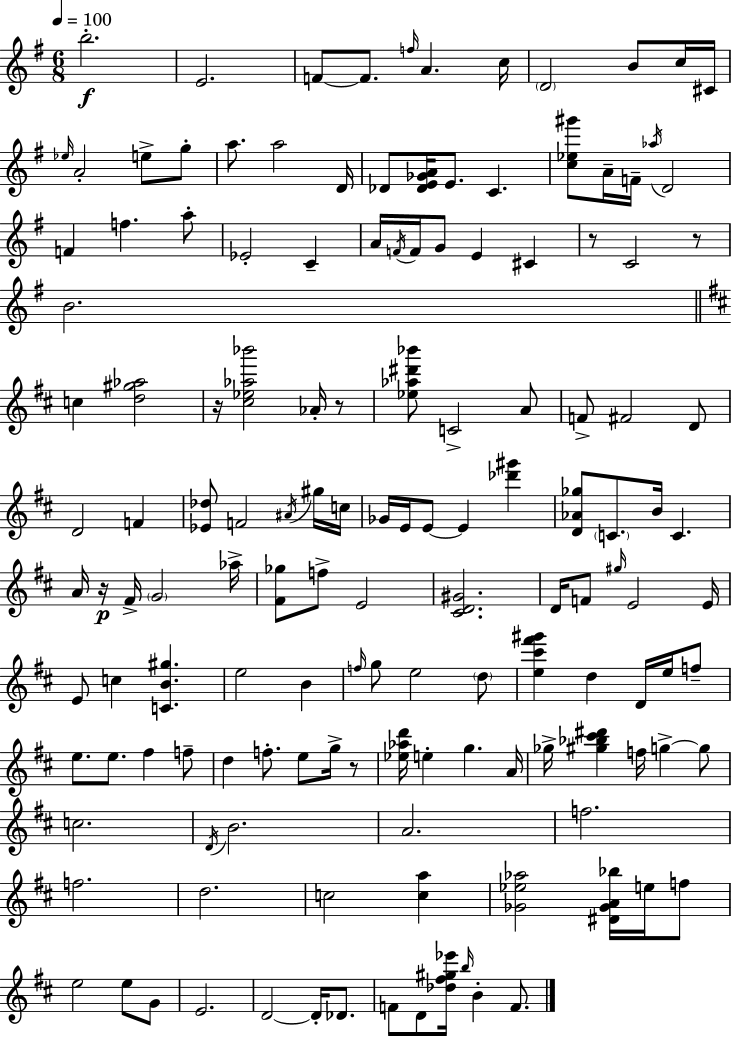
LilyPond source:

{
  \clef treble
  \numericTimeSignature
  \time 6/8
  \key e \minor
  \tempo 4 = 100
  b''2.-.\f | e'2. | f'8~ f'8. \grace { f''16 } a'4. c''16 | \parenthesize d'2 b'8 c''16 cis'16 | \break \grace { ees''16 } a'2-. e''8-> g''8-. | a''8. a''2 d'16 | des'8 <des' e' ges' a'>16 e'8. c'4. | <c'' ees'' gis'''>8 a'16-- f'16-- \acciaccatura { aes''16 } d'2 | \break f'4 f''4. a''8-. | ees'2-. c'4-- | a'16 \acciaccatura { f'16 } f'16 g'8 e'4 cis'4 | r8 c'2 r8 | \break b'2. | \bar "||" \break \key b \minor c''4 <d'' gis'' aes''>2 | r16 <cis'' ees'' aes'' bes'''>2 aes'16-. r8 | <ees'' aes'' dis''' bes'''>8 c'2-> a'8 | f'8-> fis'2 d'8 | \break d'2 f'4 | <ees' des''>8 f'2 \acciaccatura { ais'16 } gis''16 c''16 | ges'16 e'16 e'8~ e'4 <des''' gis'''>4 | <d' aes' ges''>8 \parenthesize c'8. b'16 c'4. | \break a'16 r16\p fis'16-> \parenthesize g'2 aes''16-> | <fis' ges''>8 f''8-> e'2 | <cis' d' gis'>2. | d'16 f'8 \grace { gis''16 } e'2 e'16 | \break e'8 c''4 <c' b' gis''>4. | e''2 b'4 | \grace { f''16 } g''8 e''2 \parenthesize d''8 | <e'' cis''' fis''' gis'''>4 d''4 d'16 e''16 f''8-- | \break e''8. e''8. fis''4 f''8-- | d''4 f''8.-. e''8 g''16-> r8 | <ees'' aes'' d'''>16 e''4-. g''4. a'16 | ges''16-> <gis'' bes'' cis''' dis'''>4 f''16 g''4->~ g''8 | \break c''2. | \acciaccatura { d'16 } b'2. | a'2. | f''2. | \break f''2. | d''2. | c''2 <c'' a''>4 | <ges' ees'' aes''>2 <dis' ges' a' bes''>16 e''16 f''8 | \break e''2 e''8 g'8 | e'2. | d'2~ d'16-. des'8. | f'8 d'8 <des'' fis'' gis'' ees'''>16 \grace { b''16 } b'4-. f'8. | \break \bar "|."
}